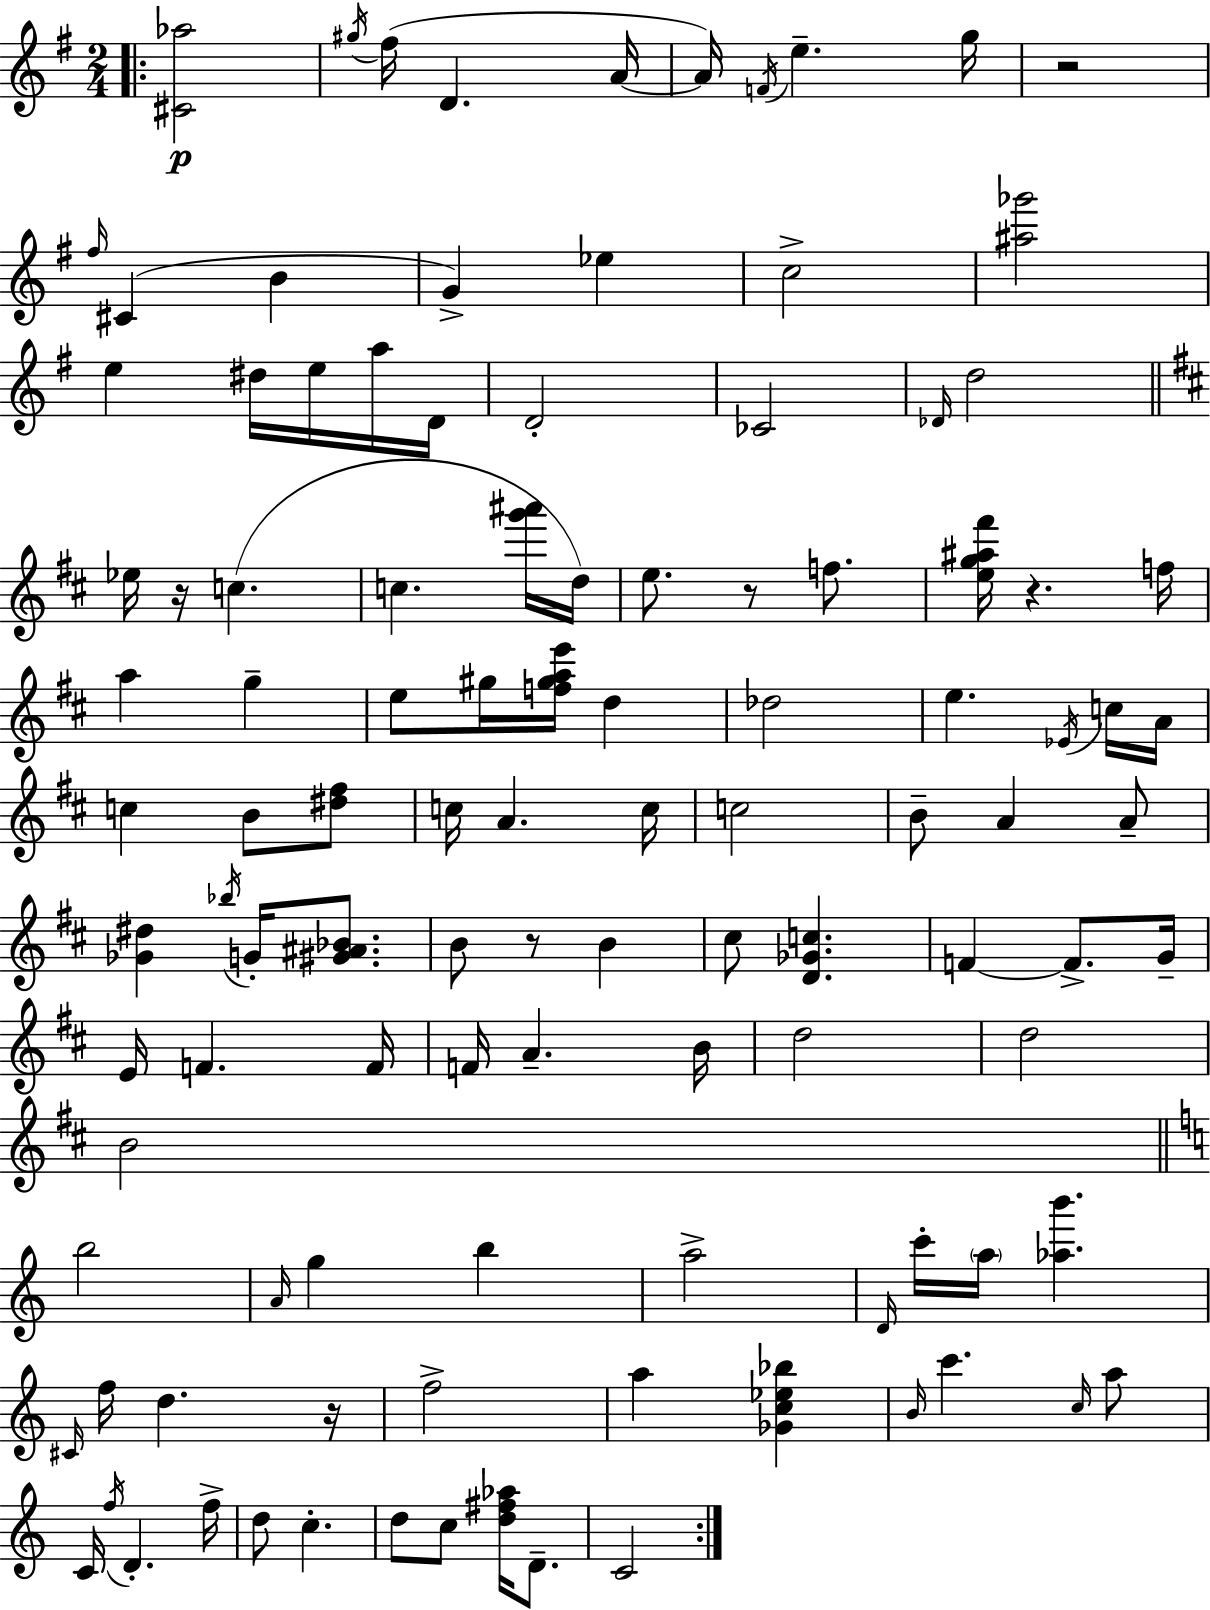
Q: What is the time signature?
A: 2/4